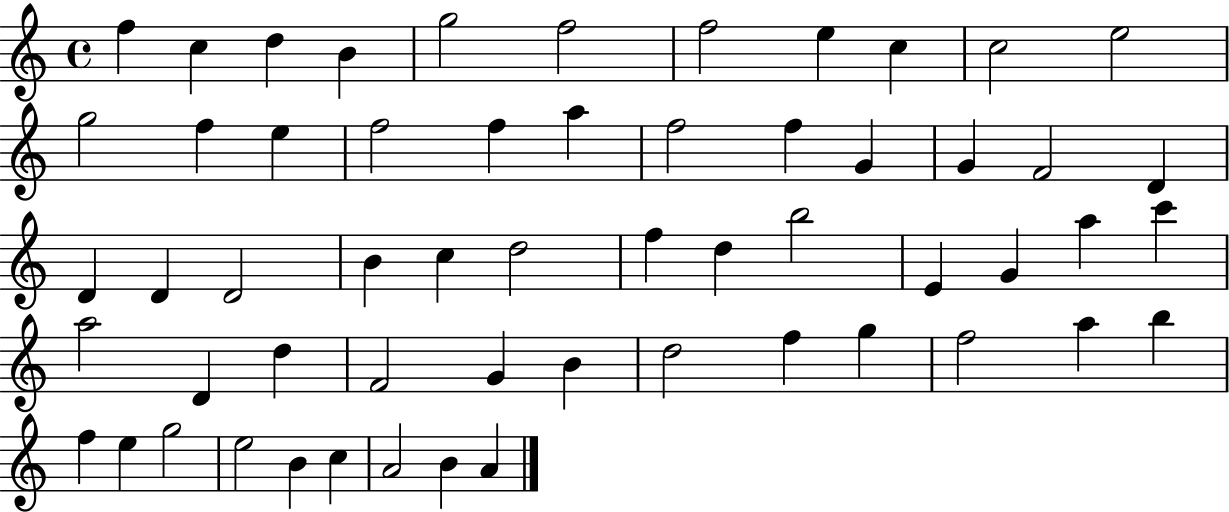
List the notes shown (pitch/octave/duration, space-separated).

F5/q C5/q D5/q B4/q G5/h F5/h F5/h E5/q C5/q C5/h E5/h G5/h F5/q E5/q F5/h F5/q A5/q F5/h F5/q G4/q G4/q F4/h D4/q D4/q D4/q D4/h B4/q C5/q D5/h F5/q D5/q B5/h E4/q G4/q A5/q C6/q A5/h D4/q D5/q F4/h G4/q B4/q D5/h F5/q G5/q F5/h A5/q B5/q F5/q E5/q G5/h E5/h B4/q C5/q A4/h B4/q A4/q